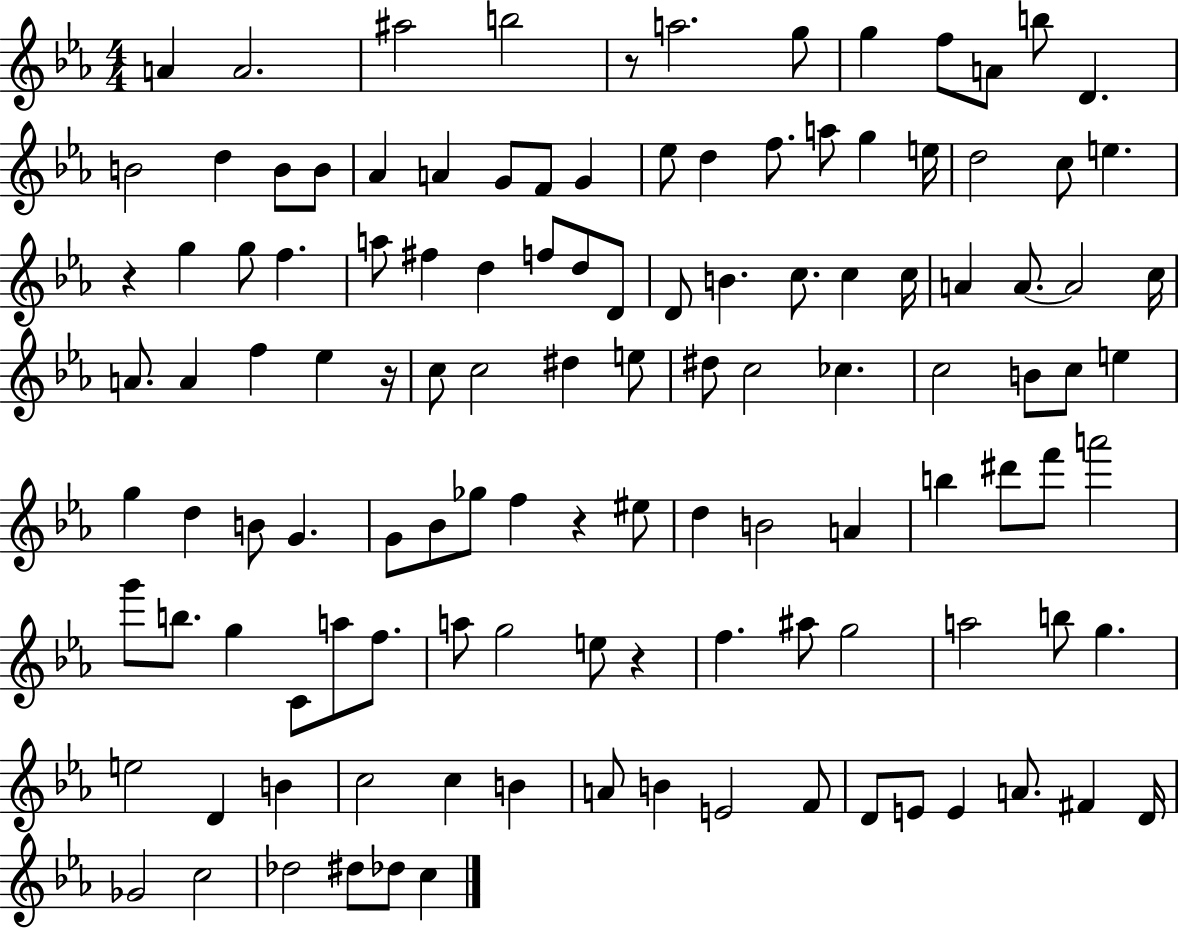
X:1
T:
M:4/4
L:1/8
K:Eb
=A2 =A6 | ^a4 =b4 | z =a6 g | g2 f =A =b D3 |
=B4 d2 =B =B | A2 =A2 G F G2 | e d2 f3/2 =a g2 =e/2 | d4 c =e3 |
z2 g2 g f3 | =a ^f2 d2 =f d D | D =B3 c3/2 c2 c/2 | =A2 =A3/2- =A4 c/2 |
=A3/2 =A2 f2 e2 z/2 | c c4 ^d2 =e | ^d c4 _c3 | c4 =B c =e2 |
g2 d2 =B G3 | G B _g f2 z2 ^e | d2 =B4 =A2 | =b2 ^d' f' =a'4 |
g' =b3/2 g2 C =a f3/2 | =a g4 =e z2 | f3 ^a g4 | =a4 =b g3 |
=e4 D2 =B2 | c4 c2 =B2 | =A =B2 =E4 F | D =E =E2 =A3/2 ^F2 D/2 |
_G4 c4 | _d4 ^d _d c2 |]